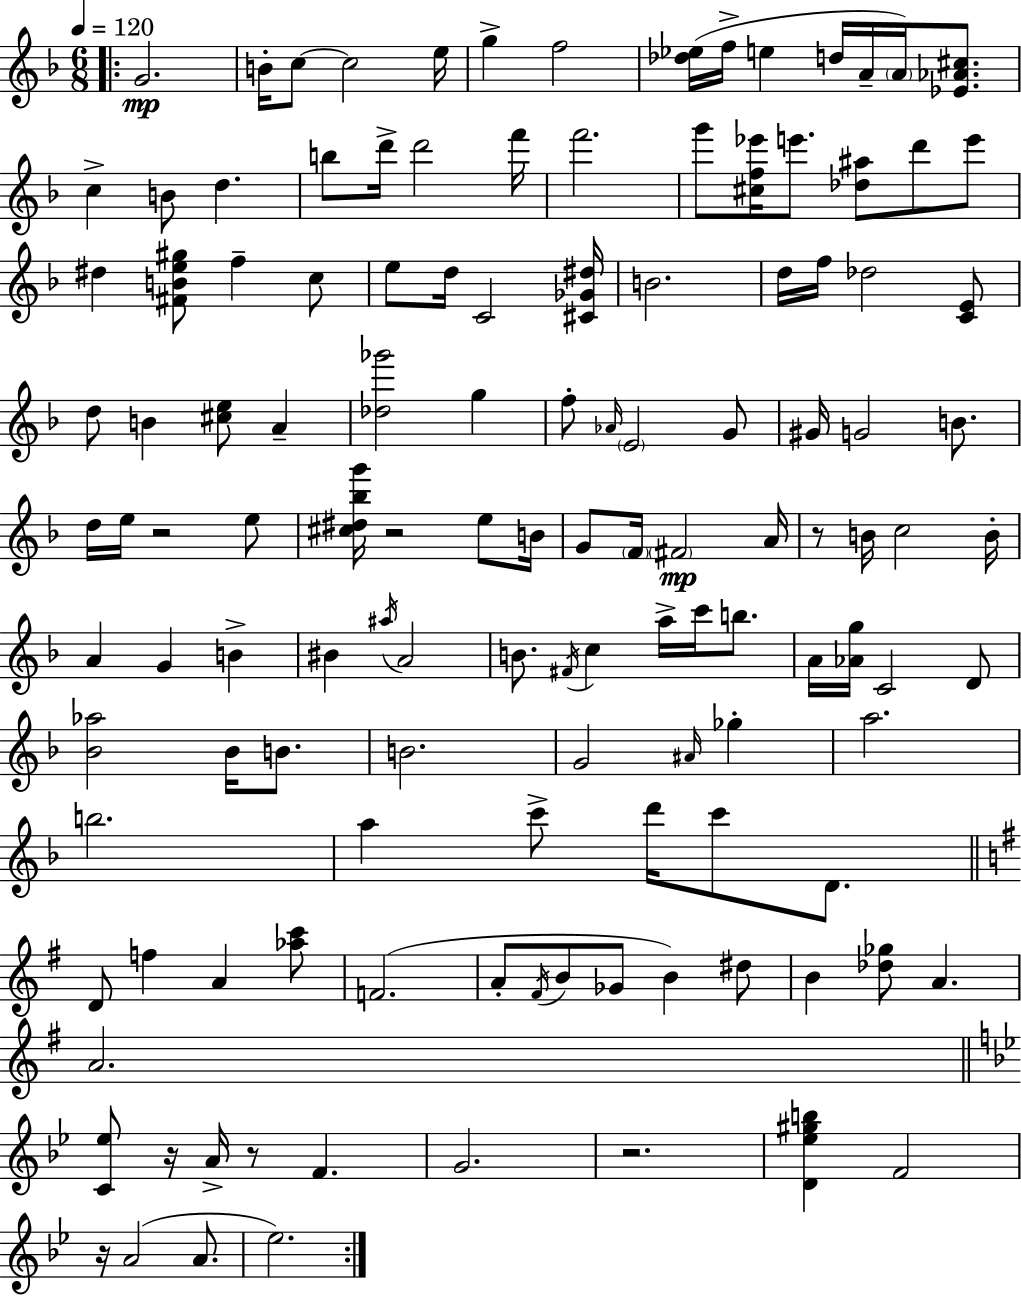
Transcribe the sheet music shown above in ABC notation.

X:1
T:
M:6/8
L:1/8
Q:1/4=120
K:F
|: !mp!G6 | .=B/2 c- c4 e/2 | !accent!g2 f4 | ([_d_e]/2 !accent!f/2 =e2 =d/2 !tenuto!A/2 A/2) [_E_A^c]3/2 |
!accent!c2 =B d3 | =b !accent!d'/2 d'4 f'/2 | f'6 | g' [^cf_e']/2 =e'3/2 [_d^a] =d' =e' |
^d2 [^F=Be^g] !tenuto!=f2 c | e d/2 C4 [^C_G^d]/2 | =B6 | d/2 f/2 _d4 [CE] |
d =B2 [^ce] !tenuto!A2 | [_d_g']4 =g2 | .f {_A/2} E4 G | ^G/2 =G4 =B3/2 |
d/2 e/2 z4 e | [^c^dbg']/2 z4 e =B/2 | G F/2 !mp!^F4 A/2 | z =B/2 c4 .=B/2 |
A2 G2 !accent!=B2 | ^B2 {/^a/2} =A4 | =B3/2 {/^F/2} c2 !accent!a/2 c'/2 =b3/2 | A/2 [_Ag]/2 C4 D |
[B_a]4 B/2 =B3/2 | =B6 | G4 {^A/2} ._g2 | a6 |
=b6 | a2 !accent!c' d'/2 c' D3/2 ||
K:G
D =f2 A2 [_ac'] | (=F6 | .A {/F/2} B _G B2) ^d | B2 [_d_g] A3 |
A6 ||
K:Bb
[Ce] z/2 !accent!A/2 z F3 | G6 | z6 | [De^g=b]2 F4 |
z/2 (A4 A3/2 | e6) :|